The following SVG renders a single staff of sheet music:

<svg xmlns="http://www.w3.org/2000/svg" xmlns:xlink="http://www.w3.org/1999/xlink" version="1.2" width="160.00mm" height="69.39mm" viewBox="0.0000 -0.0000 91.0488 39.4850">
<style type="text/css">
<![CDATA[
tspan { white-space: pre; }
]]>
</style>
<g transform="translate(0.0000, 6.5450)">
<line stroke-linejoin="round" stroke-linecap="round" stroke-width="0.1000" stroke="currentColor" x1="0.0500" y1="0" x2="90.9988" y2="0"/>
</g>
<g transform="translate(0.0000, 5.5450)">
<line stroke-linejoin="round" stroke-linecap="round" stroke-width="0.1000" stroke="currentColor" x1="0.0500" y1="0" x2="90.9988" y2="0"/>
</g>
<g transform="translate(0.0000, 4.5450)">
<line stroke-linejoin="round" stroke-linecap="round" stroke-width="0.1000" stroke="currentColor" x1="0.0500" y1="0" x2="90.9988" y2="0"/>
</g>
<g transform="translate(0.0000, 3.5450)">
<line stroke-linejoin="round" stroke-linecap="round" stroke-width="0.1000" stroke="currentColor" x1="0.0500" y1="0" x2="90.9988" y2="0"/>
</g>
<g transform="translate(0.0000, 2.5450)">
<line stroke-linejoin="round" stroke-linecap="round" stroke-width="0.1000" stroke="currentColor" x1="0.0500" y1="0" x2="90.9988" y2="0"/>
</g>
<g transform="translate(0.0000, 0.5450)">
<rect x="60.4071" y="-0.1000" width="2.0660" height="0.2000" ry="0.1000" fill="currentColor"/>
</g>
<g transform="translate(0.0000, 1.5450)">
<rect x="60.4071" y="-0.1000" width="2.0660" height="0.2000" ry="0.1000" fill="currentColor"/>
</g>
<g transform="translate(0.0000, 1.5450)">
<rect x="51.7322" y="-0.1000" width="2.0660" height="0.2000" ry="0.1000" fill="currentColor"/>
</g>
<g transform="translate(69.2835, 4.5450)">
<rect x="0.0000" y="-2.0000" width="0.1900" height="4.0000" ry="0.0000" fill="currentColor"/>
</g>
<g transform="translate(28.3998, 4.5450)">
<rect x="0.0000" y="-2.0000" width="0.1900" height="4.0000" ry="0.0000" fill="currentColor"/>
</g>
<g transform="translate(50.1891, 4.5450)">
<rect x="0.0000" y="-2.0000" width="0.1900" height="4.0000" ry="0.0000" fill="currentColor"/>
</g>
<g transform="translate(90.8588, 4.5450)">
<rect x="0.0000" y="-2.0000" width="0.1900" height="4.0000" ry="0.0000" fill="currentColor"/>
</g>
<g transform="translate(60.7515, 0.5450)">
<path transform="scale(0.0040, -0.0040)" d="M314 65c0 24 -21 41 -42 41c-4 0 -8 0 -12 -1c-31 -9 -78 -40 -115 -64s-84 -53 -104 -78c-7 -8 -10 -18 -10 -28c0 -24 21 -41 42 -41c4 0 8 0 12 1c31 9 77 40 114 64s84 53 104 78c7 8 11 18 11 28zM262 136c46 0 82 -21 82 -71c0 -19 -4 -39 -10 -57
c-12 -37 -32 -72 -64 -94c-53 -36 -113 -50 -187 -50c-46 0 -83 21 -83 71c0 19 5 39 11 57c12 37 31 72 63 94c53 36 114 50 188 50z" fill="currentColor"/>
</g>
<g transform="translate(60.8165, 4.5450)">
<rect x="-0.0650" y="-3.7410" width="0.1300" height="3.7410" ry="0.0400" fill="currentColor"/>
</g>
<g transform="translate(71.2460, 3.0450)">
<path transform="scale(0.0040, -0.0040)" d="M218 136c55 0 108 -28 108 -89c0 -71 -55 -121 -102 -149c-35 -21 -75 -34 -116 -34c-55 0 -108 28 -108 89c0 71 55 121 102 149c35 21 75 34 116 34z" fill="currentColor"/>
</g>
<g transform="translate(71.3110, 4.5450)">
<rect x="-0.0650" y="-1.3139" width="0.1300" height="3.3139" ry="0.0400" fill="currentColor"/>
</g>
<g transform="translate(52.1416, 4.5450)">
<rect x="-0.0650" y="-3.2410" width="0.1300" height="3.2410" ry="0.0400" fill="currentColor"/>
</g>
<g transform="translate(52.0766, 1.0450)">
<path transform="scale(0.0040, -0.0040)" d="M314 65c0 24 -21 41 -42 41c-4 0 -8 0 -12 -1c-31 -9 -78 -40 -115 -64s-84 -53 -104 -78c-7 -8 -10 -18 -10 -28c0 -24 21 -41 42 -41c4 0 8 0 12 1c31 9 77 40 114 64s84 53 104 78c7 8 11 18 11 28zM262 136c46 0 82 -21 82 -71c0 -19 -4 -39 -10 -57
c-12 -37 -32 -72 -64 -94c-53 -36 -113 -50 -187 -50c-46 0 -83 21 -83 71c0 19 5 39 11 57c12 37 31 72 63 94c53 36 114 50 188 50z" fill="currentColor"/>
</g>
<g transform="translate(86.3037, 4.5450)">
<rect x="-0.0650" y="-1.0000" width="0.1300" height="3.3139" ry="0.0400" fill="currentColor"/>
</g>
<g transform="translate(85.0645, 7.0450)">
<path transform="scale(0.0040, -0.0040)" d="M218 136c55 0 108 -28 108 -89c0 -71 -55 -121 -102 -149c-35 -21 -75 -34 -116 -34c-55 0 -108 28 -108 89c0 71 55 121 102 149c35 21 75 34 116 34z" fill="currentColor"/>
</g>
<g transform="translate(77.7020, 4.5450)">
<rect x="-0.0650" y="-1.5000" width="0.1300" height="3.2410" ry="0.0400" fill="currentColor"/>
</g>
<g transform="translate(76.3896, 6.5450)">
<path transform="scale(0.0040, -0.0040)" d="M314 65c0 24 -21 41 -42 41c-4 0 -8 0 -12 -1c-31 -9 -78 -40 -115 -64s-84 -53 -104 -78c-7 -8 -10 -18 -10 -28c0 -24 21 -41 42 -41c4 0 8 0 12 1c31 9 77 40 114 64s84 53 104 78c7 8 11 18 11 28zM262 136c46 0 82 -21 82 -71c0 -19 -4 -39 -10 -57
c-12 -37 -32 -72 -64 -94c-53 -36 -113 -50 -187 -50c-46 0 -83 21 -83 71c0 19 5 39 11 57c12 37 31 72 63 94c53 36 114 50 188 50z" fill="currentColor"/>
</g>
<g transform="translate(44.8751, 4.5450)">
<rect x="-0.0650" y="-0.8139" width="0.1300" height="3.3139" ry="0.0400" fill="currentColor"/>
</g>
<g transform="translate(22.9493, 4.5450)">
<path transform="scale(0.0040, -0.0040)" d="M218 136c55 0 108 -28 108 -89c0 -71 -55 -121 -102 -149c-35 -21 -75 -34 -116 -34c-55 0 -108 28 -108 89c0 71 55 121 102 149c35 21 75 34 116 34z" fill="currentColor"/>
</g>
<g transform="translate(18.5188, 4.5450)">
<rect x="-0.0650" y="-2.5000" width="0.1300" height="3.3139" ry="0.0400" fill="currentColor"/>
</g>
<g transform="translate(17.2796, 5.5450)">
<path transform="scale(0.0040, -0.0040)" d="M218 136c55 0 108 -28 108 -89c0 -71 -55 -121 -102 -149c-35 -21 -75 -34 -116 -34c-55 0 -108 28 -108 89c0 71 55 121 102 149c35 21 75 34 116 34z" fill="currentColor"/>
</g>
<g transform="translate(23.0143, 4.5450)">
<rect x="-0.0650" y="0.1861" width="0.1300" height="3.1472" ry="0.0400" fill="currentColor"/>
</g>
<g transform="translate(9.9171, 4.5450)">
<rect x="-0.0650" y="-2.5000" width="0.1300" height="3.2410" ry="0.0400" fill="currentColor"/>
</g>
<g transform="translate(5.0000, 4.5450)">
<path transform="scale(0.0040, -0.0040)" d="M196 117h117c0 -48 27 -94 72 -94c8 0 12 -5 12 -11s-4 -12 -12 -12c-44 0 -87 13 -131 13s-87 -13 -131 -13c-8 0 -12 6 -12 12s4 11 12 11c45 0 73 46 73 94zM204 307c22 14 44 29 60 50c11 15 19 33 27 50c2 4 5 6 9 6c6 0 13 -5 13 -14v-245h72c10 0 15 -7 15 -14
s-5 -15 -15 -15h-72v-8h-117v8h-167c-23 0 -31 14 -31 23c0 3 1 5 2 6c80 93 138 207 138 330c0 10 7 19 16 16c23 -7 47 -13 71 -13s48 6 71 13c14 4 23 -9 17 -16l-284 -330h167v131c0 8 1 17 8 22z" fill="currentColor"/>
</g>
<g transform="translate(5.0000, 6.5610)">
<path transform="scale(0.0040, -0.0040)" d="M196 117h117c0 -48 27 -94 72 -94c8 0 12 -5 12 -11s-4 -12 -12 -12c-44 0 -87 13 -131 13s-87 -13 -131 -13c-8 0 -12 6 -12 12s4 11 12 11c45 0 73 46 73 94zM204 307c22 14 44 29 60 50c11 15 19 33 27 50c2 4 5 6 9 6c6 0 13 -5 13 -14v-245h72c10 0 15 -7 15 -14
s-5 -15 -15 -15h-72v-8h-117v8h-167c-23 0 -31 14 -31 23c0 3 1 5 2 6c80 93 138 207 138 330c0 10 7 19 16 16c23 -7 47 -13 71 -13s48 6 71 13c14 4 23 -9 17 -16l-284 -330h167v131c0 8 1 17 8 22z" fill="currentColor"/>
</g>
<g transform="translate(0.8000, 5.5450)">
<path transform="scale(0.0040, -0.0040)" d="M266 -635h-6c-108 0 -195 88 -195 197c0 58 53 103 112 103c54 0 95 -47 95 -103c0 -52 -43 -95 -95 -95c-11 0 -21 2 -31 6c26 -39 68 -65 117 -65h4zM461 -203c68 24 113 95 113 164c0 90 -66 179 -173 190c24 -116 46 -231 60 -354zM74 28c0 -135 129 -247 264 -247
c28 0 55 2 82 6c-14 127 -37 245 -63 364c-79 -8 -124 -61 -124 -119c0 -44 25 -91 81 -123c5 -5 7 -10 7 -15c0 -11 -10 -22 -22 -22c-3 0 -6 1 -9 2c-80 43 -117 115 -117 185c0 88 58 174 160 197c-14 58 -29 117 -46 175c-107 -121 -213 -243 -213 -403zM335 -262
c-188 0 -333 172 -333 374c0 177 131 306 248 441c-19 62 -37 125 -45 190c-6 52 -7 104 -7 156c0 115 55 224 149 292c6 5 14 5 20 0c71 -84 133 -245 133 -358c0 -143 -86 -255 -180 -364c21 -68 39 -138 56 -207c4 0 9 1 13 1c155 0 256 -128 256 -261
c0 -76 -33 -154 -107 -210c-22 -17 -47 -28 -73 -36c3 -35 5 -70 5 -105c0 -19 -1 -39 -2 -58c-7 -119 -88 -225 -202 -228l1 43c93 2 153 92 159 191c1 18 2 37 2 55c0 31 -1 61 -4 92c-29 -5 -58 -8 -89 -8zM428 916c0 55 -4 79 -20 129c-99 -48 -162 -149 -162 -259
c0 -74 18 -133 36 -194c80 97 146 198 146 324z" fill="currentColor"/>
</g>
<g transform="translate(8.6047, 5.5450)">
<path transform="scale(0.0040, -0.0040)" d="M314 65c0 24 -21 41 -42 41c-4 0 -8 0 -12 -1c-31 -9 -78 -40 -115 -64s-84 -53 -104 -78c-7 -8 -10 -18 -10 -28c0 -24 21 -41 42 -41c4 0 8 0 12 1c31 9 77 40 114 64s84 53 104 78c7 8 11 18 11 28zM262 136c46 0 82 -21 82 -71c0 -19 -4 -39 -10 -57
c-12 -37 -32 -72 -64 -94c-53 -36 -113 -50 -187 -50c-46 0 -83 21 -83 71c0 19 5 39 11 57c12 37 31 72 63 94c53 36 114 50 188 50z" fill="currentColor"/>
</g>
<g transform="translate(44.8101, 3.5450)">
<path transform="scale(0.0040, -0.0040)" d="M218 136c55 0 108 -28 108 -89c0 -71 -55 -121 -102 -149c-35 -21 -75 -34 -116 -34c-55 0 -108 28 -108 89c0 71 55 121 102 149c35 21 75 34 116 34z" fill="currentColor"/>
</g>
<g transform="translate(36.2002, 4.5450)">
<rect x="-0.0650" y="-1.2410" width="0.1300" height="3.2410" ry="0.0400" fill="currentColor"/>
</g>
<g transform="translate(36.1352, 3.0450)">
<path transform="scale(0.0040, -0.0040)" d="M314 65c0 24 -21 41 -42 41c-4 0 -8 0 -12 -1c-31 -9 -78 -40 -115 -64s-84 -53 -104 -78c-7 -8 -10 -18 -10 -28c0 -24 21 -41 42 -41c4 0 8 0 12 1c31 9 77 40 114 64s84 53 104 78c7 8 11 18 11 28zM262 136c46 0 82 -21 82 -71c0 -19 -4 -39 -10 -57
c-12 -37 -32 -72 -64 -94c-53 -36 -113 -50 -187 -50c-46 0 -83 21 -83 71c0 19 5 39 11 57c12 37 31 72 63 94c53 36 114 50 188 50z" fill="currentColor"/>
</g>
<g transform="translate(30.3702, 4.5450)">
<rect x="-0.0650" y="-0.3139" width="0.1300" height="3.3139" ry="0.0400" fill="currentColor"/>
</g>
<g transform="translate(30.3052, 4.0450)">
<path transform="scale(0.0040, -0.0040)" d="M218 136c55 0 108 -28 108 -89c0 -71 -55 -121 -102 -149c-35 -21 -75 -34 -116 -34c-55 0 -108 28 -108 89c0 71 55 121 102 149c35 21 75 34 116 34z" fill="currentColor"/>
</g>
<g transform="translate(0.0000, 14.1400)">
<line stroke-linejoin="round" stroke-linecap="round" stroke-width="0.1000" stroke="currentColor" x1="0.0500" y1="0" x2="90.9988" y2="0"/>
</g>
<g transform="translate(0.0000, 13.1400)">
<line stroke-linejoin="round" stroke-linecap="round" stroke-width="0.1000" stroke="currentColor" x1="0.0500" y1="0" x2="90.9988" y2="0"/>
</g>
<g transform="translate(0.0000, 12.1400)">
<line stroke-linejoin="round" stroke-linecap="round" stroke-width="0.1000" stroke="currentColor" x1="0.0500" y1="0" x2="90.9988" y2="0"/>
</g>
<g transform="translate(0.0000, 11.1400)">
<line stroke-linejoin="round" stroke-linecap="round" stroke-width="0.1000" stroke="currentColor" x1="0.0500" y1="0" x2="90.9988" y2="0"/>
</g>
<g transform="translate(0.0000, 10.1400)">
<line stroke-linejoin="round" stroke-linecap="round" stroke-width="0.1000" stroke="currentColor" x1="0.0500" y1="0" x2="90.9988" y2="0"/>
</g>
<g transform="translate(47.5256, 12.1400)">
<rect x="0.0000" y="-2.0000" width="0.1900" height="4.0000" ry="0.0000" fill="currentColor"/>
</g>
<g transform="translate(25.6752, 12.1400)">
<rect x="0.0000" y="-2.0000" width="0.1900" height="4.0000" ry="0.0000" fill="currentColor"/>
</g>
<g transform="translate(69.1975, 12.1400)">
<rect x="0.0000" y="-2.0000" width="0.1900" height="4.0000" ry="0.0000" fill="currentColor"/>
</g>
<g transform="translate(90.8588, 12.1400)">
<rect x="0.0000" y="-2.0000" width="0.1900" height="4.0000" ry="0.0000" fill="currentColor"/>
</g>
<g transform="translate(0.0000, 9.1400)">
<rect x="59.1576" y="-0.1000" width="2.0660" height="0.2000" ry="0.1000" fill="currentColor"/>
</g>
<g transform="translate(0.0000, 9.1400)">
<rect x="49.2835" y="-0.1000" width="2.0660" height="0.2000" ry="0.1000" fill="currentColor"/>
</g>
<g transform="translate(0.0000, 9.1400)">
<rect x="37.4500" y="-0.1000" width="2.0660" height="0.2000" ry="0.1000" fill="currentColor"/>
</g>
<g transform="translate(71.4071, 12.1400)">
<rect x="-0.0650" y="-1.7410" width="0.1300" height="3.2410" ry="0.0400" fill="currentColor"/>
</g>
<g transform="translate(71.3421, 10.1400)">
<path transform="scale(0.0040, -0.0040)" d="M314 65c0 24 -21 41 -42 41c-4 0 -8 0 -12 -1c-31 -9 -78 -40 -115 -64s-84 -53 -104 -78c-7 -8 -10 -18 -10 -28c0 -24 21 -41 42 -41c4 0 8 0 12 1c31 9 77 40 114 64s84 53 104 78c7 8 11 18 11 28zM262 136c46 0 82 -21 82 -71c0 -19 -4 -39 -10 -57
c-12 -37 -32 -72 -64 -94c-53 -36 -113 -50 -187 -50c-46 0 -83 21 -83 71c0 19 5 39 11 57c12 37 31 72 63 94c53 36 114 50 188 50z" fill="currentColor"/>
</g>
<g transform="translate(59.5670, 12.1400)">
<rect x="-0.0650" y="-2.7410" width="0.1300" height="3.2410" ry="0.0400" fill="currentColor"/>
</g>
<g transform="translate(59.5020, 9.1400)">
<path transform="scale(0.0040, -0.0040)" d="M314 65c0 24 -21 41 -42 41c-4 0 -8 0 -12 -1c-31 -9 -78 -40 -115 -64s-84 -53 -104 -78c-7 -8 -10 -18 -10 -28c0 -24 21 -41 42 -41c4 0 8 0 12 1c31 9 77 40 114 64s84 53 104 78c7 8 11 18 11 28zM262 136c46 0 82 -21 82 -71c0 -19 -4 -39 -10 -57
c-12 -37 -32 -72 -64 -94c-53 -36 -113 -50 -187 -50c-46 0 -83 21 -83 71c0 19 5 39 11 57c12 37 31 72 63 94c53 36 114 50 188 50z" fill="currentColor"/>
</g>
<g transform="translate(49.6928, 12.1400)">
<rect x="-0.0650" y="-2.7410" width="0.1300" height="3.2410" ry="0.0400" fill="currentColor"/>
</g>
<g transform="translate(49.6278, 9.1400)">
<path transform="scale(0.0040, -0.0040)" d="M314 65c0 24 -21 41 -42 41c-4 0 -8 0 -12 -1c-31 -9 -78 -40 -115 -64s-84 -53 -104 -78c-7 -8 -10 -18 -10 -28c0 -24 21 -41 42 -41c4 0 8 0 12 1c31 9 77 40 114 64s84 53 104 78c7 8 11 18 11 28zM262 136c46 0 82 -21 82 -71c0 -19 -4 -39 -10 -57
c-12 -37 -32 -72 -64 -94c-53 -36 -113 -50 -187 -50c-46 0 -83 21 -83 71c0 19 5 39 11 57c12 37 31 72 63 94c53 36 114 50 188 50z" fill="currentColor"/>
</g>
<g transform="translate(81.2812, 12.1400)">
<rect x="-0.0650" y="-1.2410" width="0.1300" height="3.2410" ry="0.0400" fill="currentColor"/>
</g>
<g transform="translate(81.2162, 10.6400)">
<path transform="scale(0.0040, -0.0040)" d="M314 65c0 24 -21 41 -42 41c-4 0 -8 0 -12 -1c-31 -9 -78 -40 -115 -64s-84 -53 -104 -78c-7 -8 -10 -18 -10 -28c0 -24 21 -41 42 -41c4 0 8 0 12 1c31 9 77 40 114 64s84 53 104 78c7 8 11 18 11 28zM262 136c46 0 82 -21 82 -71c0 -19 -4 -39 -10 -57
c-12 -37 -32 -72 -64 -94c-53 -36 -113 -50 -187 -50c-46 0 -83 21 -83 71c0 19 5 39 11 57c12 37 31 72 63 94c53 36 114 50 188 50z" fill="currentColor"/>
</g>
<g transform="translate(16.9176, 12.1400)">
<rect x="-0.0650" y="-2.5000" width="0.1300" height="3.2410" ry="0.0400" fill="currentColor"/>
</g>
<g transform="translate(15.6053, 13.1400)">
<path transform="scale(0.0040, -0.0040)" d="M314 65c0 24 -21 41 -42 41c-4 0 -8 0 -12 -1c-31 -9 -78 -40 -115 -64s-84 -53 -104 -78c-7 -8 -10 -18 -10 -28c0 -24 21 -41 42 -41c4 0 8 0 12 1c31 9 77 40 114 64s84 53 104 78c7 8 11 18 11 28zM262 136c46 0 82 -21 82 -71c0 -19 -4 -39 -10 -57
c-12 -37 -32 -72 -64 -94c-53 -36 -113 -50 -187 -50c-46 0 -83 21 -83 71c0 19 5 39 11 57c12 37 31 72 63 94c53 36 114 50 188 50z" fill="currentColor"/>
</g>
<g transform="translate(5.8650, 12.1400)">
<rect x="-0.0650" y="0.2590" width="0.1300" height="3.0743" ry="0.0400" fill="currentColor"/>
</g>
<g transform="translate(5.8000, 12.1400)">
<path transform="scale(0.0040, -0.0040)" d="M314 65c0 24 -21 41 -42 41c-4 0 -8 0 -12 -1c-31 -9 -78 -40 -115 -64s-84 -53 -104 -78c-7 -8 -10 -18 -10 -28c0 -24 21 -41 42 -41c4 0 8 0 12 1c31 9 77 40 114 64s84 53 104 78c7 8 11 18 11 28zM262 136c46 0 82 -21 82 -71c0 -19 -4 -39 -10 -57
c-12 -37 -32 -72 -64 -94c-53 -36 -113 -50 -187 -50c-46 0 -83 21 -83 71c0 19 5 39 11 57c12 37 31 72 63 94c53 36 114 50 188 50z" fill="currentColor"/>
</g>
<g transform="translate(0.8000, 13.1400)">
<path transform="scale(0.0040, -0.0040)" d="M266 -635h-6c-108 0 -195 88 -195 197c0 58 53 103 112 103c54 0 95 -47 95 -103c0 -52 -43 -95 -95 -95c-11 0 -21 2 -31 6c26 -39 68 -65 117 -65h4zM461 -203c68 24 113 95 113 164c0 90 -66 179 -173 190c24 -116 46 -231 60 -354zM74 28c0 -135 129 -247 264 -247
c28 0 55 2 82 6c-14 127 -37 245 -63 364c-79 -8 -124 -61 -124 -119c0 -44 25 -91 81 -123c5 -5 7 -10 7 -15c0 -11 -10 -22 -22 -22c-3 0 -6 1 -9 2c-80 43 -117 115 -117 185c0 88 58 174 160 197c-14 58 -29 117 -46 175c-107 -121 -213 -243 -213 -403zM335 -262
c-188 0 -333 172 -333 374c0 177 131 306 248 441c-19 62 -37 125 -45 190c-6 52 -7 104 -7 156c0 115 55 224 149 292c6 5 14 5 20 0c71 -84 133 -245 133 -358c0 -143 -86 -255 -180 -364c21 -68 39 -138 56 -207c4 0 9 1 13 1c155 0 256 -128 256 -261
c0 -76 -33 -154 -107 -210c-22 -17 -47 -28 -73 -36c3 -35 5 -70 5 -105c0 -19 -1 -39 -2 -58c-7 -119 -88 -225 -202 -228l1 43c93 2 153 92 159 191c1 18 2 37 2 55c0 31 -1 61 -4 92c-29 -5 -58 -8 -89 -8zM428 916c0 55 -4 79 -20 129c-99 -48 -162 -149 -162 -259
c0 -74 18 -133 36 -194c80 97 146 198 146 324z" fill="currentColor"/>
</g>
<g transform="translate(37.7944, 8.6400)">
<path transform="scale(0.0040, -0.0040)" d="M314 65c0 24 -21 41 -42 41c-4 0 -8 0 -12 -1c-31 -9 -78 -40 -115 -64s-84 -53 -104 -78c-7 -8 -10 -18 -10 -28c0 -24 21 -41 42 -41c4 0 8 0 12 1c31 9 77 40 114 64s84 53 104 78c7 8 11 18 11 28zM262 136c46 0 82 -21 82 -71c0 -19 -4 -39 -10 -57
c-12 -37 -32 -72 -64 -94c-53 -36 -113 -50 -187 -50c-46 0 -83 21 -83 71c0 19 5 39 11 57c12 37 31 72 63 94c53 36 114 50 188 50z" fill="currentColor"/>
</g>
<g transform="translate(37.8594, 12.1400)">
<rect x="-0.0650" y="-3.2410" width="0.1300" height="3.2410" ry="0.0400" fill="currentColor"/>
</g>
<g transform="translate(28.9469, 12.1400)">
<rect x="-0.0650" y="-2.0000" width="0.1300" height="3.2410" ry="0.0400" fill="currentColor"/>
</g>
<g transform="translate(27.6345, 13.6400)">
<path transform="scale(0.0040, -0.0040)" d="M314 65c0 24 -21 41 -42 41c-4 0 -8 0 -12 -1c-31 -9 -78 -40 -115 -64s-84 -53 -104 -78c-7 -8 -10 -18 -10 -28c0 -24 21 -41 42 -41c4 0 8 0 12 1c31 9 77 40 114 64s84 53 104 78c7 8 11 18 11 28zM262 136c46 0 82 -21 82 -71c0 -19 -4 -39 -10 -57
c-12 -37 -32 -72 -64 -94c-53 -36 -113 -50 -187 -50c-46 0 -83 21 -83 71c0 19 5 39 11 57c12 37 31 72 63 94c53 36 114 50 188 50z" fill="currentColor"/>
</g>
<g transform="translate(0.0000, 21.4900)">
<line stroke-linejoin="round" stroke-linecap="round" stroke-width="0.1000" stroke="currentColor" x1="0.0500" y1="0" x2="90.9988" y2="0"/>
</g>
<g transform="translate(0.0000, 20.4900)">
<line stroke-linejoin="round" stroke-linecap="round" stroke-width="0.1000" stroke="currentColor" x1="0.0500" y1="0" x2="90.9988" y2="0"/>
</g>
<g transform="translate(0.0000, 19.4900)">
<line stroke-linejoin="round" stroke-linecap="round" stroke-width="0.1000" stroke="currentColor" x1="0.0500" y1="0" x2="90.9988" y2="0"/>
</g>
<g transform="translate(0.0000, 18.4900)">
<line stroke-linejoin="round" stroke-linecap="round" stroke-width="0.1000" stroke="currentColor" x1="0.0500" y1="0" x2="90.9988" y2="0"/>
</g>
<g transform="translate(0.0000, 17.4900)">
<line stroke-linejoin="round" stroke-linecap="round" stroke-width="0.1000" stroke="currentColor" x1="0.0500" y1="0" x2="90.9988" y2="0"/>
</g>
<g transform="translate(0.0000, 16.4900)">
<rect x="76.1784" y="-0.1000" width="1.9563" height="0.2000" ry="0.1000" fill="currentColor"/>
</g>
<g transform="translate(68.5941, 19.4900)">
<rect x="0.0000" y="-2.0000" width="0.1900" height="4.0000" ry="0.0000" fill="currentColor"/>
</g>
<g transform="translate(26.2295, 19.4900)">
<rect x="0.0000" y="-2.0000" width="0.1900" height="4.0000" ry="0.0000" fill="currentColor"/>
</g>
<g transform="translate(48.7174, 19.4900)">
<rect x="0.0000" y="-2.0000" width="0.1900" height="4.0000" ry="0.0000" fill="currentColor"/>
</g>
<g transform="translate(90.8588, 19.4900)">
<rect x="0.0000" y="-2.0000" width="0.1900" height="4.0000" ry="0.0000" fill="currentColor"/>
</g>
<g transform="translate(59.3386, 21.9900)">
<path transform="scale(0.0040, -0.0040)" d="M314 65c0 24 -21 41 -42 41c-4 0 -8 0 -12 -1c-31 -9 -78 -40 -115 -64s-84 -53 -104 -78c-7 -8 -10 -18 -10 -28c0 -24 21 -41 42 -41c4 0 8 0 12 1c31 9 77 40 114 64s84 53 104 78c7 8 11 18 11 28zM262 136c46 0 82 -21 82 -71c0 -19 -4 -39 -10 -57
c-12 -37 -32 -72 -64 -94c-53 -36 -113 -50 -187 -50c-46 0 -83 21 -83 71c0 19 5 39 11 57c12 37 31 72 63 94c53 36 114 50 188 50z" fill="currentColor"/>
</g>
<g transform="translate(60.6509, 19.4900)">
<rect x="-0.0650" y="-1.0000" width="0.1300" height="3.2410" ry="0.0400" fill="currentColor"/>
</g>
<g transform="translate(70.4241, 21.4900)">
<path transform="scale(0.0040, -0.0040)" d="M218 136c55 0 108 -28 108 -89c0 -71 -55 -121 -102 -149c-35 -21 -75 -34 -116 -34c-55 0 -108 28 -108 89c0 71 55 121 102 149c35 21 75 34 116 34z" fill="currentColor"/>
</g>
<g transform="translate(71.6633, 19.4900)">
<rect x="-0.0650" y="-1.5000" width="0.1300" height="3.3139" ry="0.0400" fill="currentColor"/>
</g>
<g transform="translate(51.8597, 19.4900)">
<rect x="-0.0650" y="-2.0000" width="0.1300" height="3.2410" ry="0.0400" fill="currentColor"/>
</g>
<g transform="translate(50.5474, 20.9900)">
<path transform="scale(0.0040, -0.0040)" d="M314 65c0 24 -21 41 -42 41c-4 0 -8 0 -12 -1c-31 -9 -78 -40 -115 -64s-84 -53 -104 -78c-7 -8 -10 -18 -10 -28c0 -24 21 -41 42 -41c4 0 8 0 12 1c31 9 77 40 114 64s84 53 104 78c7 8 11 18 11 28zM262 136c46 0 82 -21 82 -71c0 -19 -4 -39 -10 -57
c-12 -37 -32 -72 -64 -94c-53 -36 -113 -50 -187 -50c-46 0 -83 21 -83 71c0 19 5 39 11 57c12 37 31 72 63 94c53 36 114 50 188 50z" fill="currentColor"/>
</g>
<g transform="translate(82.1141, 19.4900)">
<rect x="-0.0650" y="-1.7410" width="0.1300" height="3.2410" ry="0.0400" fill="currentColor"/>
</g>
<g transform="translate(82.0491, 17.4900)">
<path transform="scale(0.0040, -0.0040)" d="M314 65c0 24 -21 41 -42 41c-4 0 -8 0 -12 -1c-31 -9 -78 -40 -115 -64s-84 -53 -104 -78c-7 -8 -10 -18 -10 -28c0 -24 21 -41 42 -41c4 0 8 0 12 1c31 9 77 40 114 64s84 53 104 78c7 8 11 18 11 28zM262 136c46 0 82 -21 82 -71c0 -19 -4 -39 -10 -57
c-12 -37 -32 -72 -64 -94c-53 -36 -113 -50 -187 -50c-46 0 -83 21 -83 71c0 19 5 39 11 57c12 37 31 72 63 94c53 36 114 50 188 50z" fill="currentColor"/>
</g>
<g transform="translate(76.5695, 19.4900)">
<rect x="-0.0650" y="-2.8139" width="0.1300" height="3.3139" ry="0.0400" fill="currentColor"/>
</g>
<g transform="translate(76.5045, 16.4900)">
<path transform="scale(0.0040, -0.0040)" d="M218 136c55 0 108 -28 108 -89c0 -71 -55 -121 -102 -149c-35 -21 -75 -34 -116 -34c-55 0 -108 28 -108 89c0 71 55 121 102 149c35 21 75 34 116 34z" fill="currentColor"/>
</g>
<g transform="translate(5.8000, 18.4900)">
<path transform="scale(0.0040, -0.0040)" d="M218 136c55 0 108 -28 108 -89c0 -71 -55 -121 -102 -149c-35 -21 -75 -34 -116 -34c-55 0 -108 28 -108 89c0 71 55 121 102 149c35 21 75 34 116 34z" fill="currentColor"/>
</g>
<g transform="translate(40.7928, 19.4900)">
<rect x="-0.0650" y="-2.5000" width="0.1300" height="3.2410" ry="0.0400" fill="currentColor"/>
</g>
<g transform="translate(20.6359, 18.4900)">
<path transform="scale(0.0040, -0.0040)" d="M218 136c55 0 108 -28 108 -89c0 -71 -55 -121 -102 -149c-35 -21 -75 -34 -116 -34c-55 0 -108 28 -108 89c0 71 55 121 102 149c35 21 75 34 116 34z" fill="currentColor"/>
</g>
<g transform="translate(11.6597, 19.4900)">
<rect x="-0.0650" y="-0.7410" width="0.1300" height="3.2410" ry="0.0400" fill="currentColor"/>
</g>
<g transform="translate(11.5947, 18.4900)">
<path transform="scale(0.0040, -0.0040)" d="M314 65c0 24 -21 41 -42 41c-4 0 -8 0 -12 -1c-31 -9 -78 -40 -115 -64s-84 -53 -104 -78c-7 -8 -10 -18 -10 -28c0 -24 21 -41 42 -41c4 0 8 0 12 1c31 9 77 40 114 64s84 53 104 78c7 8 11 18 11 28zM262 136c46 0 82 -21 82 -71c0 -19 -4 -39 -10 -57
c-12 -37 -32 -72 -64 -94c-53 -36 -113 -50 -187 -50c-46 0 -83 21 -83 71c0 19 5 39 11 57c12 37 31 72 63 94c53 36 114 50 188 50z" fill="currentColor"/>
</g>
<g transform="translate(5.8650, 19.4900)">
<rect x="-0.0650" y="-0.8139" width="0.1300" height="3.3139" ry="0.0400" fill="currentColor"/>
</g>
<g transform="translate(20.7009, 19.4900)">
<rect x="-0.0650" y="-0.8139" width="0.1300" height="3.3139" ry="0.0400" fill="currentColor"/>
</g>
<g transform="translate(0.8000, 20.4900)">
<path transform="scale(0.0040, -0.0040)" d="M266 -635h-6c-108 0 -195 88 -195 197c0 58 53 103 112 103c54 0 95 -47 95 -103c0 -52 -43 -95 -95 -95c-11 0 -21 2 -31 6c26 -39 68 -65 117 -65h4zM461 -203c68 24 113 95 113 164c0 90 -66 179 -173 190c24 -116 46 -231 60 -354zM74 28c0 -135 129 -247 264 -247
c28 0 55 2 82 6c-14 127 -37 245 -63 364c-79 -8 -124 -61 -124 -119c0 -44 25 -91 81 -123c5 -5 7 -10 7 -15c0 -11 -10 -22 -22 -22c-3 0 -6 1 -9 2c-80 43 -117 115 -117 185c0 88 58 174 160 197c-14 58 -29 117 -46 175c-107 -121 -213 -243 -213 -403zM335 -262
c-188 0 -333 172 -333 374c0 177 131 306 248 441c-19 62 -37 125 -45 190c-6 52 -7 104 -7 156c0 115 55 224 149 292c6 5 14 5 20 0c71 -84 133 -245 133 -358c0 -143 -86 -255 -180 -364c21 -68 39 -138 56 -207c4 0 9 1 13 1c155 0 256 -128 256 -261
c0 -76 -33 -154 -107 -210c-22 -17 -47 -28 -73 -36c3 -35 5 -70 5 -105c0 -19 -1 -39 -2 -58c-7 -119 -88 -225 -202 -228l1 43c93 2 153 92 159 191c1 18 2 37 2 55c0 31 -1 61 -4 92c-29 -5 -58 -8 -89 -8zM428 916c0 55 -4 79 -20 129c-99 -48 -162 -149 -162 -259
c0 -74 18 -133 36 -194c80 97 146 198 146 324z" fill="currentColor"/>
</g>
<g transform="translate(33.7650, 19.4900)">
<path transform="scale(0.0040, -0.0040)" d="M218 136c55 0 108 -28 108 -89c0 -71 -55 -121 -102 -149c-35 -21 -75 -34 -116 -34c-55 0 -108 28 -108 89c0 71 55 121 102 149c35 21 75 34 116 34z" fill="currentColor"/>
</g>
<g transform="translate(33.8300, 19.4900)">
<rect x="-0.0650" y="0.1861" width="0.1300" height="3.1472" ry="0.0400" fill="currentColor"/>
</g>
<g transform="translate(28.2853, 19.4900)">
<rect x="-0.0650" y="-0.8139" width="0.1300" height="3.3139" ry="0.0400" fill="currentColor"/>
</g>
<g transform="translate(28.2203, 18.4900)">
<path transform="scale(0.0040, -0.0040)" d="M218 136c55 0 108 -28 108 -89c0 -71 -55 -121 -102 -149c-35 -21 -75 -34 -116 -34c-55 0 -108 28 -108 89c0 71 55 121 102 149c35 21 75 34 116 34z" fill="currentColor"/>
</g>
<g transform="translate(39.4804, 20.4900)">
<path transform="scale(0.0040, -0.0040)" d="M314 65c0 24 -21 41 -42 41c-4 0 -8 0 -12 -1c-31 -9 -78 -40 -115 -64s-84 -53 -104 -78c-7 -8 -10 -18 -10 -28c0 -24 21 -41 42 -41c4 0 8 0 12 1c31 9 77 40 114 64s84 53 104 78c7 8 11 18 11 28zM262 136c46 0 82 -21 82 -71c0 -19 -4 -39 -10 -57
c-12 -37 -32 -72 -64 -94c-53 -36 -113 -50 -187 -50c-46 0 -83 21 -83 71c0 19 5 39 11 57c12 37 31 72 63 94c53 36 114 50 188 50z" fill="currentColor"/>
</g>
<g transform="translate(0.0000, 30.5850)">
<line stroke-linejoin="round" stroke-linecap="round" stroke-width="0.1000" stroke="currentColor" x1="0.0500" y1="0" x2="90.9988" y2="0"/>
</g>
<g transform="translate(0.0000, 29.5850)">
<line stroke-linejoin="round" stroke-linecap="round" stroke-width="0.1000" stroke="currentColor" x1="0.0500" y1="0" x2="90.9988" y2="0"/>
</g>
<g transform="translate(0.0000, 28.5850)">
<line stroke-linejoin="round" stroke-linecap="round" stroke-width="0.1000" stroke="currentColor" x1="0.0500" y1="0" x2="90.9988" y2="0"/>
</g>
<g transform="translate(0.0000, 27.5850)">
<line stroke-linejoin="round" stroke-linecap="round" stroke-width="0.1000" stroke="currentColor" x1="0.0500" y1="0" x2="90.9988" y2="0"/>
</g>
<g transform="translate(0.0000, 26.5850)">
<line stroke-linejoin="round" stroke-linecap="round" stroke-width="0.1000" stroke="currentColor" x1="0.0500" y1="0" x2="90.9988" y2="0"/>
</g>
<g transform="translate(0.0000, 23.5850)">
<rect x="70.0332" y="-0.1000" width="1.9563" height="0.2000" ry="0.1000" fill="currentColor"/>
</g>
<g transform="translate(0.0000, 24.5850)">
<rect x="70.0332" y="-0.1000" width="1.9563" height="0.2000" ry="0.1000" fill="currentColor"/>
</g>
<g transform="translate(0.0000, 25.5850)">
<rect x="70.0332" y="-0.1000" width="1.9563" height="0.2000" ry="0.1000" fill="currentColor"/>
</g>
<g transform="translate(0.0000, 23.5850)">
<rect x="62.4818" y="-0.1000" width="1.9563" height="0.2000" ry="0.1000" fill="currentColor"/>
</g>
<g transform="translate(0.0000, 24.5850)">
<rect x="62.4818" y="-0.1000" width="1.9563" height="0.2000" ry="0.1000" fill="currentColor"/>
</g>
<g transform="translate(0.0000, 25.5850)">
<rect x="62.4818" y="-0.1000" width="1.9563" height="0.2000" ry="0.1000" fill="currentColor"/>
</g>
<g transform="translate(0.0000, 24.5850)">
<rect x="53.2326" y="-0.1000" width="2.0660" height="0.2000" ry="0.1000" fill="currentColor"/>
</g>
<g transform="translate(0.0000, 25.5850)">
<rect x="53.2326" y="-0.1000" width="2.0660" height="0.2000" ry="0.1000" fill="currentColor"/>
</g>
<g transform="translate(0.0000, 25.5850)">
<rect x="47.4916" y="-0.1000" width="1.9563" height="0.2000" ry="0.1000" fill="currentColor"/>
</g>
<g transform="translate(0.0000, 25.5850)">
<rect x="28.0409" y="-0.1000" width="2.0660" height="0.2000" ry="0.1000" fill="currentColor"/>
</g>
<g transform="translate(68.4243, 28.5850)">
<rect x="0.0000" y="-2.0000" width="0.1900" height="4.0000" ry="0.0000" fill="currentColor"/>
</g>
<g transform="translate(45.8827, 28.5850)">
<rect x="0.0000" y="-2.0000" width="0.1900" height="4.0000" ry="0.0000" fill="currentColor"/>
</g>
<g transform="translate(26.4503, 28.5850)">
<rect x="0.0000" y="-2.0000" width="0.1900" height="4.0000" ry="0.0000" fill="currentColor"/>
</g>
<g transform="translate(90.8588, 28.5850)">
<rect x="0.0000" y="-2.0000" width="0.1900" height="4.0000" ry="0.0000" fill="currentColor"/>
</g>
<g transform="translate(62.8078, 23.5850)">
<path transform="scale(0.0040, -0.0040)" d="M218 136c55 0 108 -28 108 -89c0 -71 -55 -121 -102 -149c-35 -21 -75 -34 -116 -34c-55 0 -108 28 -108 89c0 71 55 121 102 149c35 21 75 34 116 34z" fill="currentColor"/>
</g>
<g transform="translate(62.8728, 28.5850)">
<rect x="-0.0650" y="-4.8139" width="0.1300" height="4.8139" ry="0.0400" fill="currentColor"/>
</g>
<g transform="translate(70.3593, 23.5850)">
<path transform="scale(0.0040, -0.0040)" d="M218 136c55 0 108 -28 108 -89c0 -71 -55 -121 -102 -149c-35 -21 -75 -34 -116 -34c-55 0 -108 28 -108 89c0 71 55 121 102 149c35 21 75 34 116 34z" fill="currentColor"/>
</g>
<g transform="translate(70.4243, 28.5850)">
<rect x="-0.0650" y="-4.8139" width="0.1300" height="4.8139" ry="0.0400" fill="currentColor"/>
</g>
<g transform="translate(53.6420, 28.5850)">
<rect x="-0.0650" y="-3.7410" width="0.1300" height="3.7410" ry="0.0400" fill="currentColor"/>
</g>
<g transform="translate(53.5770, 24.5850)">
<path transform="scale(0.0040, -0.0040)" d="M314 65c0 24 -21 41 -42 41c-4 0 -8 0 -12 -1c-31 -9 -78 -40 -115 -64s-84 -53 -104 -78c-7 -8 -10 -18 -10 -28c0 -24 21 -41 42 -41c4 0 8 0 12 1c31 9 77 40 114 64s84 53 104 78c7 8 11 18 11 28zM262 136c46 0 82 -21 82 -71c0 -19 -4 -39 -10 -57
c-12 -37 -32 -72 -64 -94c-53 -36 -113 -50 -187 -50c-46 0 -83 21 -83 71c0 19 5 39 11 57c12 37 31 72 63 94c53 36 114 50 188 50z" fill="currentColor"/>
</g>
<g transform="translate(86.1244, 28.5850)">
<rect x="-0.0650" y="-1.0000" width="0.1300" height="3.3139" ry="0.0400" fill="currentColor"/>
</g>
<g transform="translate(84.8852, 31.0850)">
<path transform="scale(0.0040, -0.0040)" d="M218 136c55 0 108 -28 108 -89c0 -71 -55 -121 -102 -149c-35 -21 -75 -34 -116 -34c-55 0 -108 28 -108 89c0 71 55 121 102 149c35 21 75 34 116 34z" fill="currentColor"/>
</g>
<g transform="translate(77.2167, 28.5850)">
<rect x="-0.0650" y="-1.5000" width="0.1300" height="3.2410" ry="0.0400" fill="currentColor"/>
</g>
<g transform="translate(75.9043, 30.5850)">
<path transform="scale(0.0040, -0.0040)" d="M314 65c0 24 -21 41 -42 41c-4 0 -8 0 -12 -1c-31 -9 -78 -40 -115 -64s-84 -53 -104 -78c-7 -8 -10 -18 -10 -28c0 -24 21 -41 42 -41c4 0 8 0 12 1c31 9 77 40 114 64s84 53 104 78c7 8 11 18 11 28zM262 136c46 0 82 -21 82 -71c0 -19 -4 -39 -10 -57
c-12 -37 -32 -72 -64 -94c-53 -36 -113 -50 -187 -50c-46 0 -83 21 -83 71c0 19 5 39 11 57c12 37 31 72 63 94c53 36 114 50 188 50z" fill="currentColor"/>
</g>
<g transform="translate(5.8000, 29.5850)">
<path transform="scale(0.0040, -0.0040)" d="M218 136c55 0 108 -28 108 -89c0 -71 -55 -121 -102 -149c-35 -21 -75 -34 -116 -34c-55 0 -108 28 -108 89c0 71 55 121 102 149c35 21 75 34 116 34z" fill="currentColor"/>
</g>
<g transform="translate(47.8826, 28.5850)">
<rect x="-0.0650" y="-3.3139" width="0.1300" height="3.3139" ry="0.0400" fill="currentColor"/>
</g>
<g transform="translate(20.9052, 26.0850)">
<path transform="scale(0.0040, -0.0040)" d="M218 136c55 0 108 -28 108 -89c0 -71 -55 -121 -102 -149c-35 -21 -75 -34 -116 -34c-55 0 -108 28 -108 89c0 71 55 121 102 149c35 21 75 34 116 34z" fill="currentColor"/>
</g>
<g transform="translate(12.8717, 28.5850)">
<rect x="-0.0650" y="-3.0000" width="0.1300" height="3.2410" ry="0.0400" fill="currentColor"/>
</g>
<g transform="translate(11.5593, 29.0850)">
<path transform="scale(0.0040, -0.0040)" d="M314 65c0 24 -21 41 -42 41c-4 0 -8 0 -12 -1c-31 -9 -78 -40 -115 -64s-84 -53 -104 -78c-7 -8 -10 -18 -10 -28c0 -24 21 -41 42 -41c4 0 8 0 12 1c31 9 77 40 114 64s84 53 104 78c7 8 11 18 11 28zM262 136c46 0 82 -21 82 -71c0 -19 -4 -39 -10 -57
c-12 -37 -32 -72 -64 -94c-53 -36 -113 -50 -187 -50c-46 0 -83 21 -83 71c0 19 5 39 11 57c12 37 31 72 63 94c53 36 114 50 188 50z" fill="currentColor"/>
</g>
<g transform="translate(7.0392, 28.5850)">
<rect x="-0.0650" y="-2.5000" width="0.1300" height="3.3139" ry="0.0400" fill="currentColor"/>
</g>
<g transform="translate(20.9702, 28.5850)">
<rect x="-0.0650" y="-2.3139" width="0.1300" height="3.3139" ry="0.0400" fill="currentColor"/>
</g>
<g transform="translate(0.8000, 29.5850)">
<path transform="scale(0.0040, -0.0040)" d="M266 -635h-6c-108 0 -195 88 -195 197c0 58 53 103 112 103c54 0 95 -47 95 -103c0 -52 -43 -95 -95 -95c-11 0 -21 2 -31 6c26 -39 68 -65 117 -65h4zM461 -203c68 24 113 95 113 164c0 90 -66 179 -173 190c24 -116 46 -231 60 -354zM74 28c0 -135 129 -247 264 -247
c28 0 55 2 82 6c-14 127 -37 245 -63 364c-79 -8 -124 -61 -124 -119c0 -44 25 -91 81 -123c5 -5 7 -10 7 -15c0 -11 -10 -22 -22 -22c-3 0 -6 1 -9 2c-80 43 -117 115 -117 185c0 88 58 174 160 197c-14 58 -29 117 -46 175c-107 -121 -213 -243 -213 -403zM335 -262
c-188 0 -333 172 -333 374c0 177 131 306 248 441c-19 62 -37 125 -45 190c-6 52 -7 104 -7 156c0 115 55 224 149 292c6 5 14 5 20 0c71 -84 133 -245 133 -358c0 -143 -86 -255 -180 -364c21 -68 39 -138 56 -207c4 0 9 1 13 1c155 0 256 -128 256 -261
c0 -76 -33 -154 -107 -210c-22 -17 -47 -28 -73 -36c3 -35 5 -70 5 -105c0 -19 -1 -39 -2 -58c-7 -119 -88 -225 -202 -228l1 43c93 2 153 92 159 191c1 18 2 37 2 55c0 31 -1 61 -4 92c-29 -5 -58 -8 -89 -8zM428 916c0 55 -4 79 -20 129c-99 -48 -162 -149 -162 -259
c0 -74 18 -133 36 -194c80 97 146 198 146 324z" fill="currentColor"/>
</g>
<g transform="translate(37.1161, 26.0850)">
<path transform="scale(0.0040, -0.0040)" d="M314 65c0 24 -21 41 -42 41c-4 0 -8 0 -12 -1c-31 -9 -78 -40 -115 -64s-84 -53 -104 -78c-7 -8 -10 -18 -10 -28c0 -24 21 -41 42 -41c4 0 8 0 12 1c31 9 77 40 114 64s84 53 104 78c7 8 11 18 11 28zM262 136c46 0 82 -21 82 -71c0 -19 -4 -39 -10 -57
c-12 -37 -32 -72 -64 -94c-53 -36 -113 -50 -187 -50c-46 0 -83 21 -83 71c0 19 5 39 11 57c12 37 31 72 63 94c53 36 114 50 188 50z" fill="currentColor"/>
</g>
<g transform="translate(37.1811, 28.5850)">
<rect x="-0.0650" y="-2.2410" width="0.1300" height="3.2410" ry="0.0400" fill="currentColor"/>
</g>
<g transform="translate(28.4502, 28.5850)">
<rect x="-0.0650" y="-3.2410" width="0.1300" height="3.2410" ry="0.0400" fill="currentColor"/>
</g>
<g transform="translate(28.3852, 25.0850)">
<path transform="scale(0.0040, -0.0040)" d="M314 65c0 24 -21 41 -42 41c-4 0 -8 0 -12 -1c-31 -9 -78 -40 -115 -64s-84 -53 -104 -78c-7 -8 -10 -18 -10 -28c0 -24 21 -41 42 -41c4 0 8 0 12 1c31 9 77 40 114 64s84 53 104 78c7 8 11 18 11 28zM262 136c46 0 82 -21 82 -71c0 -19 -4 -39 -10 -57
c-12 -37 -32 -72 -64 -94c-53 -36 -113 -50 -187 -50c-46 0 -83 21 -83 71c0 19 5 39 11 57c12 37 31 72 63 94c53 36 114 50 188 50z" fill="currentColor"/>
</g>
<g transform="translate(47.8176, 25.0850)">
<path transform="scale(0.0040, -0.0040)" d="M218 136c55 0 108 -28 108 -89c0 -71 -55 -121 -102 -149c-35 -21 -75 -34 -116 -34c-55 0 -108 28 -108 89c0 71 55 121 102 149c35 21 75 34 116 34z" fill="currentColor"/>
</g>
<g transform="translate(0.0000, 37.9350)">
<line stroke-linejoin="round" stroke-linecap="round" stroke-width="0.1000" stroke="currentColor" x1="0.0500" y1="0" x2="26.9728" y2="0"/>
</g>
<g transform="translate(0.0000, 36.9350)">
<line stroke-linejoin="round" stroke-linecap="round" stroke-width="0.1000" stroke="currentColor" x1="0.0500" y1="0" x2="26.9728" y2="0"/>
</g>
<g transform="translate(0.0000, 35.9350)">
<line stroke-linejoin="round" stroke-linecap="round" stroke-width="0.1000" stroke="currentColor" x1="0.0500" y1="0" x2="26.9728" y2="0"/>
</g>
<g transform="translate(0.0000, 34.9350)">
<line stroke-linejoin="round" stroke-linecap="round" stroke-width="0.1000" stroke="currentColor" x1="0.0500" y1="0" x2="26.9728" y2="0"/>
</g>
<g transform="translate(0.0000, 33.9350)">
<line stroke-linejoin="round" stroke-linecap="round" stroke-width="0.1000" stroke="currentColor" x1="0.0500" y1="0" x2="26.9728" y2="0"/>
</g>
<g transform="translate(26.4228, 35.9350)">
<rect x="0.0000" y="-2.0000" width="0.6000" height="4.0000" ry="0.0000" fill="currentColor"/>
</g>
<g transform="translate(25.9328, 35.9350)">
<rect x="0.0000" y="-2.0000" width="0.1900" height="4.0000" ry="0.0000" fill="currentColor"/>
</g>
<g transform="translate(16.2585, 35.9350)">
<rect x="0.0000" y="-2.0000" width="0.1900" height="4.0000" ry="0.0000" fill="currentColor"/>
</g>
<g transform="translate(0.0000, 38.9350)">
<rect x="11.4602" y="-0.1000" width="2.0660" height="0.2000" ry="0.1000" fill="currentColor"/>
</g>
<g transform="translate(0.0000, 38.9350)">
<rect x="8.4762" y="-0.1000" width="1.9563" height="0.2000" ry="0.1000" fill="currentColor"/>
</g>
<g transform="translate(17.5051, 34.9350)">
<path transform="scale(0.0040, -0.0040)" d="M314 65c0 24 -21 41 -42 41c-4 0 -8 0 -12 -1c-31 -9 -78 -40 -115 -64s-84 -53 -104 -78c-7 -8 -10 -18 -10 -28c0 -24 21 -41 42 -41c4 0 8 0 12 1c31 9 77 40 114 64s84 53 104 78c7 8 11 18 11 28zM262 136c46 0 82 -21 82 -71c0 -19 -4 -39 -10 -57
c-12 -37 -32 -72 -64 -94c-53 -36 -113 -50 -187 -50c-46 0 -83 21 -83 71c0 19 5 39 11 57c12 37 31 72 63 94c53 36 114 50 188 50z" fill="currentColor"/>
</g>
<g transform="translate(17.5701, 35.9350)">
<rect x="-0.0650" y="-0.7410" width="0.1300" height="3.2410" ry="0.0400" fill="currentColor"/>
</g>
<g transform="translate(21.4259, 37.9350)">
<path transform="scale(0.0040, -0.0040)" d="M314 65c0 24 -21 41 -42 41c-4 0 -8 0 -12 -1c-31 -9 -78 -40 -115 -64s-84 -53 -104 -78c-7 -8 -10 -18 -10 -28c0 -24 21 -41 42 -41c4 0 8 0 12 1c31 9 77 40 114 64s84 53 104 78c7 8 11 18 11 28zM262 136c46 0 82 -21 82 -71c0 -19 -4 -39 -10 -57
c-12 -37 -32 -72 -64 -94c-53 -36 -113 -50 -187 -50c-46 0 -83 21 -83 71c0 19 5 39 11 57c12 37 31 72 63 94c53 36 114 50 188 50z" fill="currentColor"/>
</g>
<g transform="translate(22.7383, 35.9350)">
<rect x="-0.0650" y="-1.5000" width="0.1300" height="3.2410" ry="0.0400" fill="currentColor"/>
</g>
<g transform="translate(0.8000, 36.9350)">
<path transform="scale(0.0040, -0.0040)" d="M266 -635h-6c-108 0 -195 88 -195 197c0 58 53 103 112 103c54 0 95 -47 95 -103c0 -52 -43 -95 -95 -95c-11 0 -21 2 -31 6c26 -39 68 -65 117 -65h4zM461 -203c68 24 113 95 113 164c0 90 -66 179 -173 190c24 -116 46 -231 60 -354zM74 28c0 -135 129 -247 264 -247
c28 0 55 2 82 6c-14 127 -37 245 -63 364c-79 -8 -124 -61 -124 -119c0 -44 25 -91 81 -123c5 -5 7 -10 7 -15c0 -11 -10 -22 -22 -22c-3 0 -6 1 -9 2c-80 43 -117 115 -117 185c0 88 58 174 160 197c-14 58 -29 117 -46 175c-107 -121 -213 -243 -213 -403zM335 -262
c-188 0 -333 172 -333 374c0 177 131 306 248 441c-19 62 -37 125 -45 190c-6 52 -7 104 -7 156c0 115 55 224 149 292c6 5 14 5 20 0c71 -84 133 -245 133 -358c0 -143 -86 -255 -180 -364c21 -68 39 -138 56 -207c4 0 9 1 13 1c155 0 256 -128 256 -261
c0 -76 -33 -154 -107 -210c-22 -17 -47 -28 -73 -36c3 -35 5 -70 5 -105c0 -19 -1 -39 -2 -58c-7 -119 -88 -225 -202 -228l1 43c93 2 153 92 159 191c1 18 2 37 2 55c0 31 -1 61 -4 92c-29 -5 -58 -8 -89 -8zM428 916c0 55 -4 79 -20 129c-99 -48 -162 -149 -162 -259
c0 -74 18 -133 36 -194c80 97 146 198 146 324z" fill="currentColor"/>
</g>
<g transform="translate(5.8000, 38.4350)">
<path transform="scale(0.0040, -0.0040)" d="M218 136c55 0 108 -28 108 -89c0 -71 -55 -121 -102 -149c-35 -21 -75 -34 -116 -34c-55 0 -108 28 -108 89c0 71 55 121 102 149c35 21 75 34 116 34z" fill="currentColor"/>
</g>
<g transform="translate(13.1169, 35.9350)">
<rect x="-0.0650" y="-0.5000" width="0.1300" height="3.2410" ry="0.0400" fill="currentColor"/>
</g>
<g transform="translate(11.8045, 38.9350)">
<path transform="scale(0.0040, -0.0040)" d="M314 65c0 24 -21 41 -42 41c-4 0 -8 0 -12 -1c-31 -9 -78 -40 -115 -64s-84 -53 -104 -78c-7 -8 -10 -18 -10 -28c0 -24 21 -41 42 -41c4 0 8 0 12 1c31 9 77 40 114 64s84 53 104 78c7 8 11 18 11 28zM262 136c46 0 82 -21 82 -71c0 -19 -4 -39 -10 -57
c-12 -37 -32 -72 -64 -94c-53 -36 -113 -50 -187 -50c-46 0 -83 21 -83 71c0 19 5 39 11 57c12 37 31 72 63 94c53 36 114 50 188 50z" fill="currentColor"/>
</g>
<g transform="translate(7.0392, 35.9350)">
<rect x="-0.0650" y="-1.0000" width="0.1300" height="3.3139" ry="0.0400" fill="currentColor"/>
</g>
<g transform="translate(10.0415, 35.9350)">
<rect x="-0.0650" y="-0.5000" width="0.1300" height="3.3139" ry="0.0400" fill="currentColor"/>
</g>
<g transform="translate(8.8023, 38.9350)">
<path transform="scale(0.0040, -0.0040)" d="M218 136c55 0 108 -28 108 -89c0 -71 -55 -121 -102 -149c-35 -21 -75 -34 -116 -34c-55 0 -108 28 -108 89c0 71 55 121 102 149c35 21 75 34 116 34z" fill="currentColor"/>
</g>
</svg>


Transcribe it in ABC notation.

X:1
T:
M:4/4
L:1/8
K:C
G4 G2 B2 | c2 e4 d2 | b4 c'4 | e2 E4 D2 |
B4 G4 | F4 b4 | a4 a4 | f4 e4 |
d2 d4 d2 | d2 B2 G4 | F4 D4 | E2 a2 f4 |
G2 A4 g2 | b4 g4 | b2 c'4 e'2 | e'2 E4 D2 |
D2 C2 C4 | d4 E4 |]